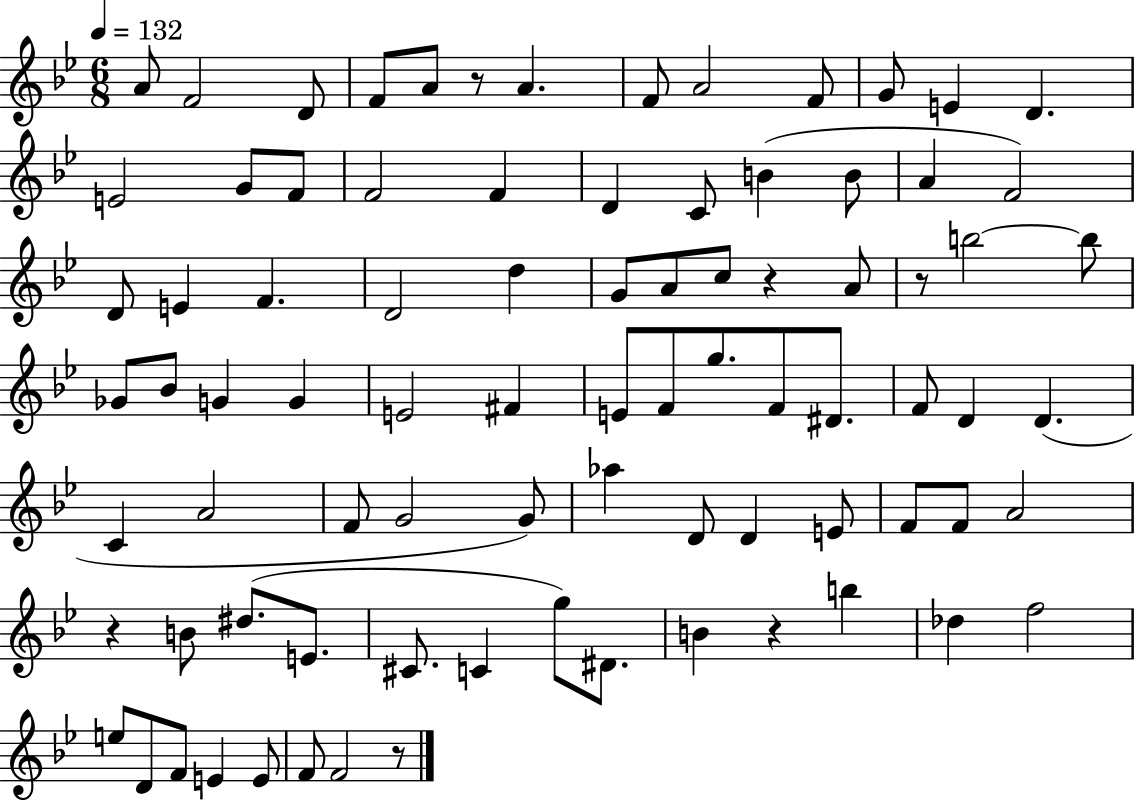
X:1
T:
M:6/8
L:1/8
Q:1/4=132
K:Bb
A F4 D | F A z A3 | F A4 F | G =E2 D3 |
=E4 G F | F4 F2 | D2 C (=B2 =B | A2 F4) |
D =E2 F3 | D4 d2 | G A c z2 A | z =b4- =b |
_G B =G2 =G2 | =E4 ^F2 | =E F g3/2 F ^D3/2 | F D2 (D3 |
C2 A4 | F G4 G) | _a2 D D2 =E | F F A4 |
z2 =B (^d3/2 =E3/2 | ^C3/2 =C2 g) ^D3/2 | =B2 z2 =b2 | _d2 f4 |
=e D F =E2 =E | F F4 z |]